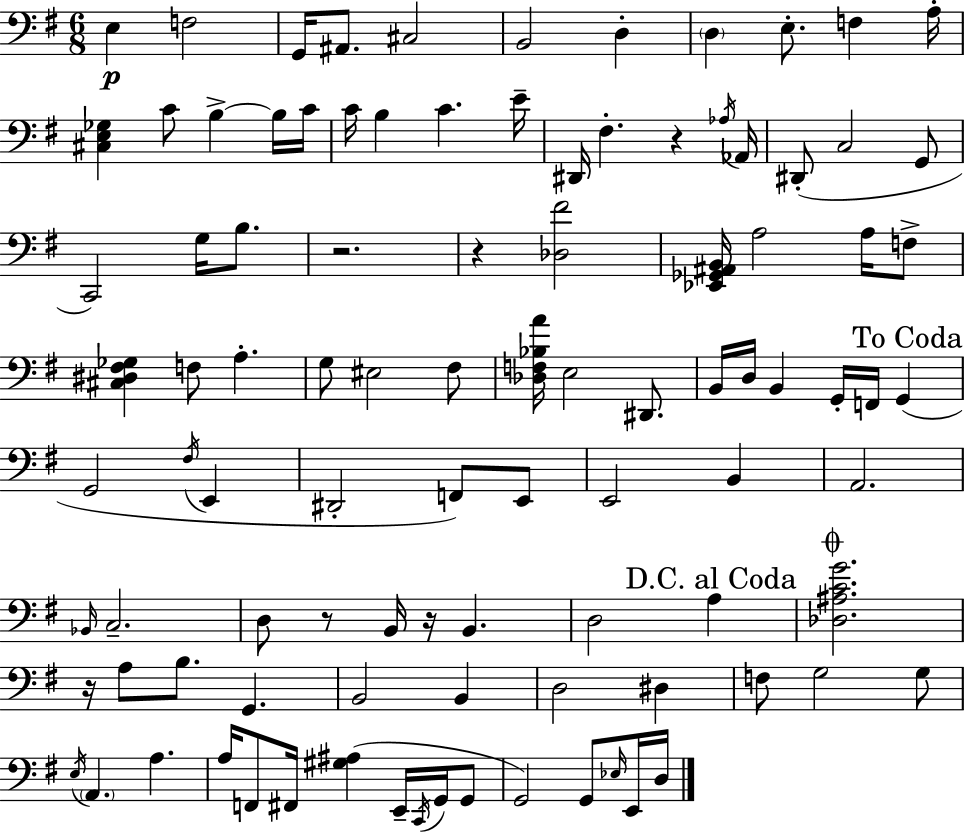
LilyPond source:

{
  \clef bass
  \numericTimeSignature
  \time 6/8
  \key e \minor
  e4\p f2 | g,16 ais,8. cis2 | b,2 d4-. | \parenthesize d4 e8.-. f4 a16-. | \break <cis e ges>4 c'8 b4->~ b16 c'16 | c'16 b4 c'4. e'16-- | dis,16 fis4.-. r4 \acciaccatura { aes16 } aes,16 | dis,8-.( c2 g,8 | \break c,2) g16 b8. | r2. | r4 <des fis'>2 | <ees, ges, ais, b,>16 a2 a16 f8-> | \break <cis dis fis ges>4 f8 a4.-. | g8 eis2 fis8 | <des f bes a'>16 e2 dis,8. | b,16 d16 b,4 g,16-. f,16 g,4( | \break \once \override Score.RehearsalMark.break-visibility = #begin-of-line-invisible \once \override Score.RehearsalMark.self-alignment-X = #RIGHT \mark "To Coda" g,2 \acciaccatura { fis16 } e,4 | dis,2-. f,8) e,8 | e,2 b,4 | a,2. | \break \grace { bes,16 } c2.-- | d8 r8 b,16 r16 b,4. | d2 a4 | \once \override Score.RehearsalMark.break-visibility = #begin-of-line-invisible \once \override Score.RehearsalMark.self-alignment-X = #RIGHT \mark "D.C. al Coda" <>^\markup { \musicglyph "scripts.coda" } <des ais c' g'>2. | \break r16 a8 b8. g,4. | b,2 b,4 | d2 dis4 | f8 g2 g8 | \break \acciaccatura { e16 } \parenthesize a,4. a4. | a16 f,8 fis,16 <gis ais>4( e,16-- \acciaccatura { c,16 } g,16 g,8 | g,2) g,8 \grace { ees16 } e,16 d16 | \bar "|."
}